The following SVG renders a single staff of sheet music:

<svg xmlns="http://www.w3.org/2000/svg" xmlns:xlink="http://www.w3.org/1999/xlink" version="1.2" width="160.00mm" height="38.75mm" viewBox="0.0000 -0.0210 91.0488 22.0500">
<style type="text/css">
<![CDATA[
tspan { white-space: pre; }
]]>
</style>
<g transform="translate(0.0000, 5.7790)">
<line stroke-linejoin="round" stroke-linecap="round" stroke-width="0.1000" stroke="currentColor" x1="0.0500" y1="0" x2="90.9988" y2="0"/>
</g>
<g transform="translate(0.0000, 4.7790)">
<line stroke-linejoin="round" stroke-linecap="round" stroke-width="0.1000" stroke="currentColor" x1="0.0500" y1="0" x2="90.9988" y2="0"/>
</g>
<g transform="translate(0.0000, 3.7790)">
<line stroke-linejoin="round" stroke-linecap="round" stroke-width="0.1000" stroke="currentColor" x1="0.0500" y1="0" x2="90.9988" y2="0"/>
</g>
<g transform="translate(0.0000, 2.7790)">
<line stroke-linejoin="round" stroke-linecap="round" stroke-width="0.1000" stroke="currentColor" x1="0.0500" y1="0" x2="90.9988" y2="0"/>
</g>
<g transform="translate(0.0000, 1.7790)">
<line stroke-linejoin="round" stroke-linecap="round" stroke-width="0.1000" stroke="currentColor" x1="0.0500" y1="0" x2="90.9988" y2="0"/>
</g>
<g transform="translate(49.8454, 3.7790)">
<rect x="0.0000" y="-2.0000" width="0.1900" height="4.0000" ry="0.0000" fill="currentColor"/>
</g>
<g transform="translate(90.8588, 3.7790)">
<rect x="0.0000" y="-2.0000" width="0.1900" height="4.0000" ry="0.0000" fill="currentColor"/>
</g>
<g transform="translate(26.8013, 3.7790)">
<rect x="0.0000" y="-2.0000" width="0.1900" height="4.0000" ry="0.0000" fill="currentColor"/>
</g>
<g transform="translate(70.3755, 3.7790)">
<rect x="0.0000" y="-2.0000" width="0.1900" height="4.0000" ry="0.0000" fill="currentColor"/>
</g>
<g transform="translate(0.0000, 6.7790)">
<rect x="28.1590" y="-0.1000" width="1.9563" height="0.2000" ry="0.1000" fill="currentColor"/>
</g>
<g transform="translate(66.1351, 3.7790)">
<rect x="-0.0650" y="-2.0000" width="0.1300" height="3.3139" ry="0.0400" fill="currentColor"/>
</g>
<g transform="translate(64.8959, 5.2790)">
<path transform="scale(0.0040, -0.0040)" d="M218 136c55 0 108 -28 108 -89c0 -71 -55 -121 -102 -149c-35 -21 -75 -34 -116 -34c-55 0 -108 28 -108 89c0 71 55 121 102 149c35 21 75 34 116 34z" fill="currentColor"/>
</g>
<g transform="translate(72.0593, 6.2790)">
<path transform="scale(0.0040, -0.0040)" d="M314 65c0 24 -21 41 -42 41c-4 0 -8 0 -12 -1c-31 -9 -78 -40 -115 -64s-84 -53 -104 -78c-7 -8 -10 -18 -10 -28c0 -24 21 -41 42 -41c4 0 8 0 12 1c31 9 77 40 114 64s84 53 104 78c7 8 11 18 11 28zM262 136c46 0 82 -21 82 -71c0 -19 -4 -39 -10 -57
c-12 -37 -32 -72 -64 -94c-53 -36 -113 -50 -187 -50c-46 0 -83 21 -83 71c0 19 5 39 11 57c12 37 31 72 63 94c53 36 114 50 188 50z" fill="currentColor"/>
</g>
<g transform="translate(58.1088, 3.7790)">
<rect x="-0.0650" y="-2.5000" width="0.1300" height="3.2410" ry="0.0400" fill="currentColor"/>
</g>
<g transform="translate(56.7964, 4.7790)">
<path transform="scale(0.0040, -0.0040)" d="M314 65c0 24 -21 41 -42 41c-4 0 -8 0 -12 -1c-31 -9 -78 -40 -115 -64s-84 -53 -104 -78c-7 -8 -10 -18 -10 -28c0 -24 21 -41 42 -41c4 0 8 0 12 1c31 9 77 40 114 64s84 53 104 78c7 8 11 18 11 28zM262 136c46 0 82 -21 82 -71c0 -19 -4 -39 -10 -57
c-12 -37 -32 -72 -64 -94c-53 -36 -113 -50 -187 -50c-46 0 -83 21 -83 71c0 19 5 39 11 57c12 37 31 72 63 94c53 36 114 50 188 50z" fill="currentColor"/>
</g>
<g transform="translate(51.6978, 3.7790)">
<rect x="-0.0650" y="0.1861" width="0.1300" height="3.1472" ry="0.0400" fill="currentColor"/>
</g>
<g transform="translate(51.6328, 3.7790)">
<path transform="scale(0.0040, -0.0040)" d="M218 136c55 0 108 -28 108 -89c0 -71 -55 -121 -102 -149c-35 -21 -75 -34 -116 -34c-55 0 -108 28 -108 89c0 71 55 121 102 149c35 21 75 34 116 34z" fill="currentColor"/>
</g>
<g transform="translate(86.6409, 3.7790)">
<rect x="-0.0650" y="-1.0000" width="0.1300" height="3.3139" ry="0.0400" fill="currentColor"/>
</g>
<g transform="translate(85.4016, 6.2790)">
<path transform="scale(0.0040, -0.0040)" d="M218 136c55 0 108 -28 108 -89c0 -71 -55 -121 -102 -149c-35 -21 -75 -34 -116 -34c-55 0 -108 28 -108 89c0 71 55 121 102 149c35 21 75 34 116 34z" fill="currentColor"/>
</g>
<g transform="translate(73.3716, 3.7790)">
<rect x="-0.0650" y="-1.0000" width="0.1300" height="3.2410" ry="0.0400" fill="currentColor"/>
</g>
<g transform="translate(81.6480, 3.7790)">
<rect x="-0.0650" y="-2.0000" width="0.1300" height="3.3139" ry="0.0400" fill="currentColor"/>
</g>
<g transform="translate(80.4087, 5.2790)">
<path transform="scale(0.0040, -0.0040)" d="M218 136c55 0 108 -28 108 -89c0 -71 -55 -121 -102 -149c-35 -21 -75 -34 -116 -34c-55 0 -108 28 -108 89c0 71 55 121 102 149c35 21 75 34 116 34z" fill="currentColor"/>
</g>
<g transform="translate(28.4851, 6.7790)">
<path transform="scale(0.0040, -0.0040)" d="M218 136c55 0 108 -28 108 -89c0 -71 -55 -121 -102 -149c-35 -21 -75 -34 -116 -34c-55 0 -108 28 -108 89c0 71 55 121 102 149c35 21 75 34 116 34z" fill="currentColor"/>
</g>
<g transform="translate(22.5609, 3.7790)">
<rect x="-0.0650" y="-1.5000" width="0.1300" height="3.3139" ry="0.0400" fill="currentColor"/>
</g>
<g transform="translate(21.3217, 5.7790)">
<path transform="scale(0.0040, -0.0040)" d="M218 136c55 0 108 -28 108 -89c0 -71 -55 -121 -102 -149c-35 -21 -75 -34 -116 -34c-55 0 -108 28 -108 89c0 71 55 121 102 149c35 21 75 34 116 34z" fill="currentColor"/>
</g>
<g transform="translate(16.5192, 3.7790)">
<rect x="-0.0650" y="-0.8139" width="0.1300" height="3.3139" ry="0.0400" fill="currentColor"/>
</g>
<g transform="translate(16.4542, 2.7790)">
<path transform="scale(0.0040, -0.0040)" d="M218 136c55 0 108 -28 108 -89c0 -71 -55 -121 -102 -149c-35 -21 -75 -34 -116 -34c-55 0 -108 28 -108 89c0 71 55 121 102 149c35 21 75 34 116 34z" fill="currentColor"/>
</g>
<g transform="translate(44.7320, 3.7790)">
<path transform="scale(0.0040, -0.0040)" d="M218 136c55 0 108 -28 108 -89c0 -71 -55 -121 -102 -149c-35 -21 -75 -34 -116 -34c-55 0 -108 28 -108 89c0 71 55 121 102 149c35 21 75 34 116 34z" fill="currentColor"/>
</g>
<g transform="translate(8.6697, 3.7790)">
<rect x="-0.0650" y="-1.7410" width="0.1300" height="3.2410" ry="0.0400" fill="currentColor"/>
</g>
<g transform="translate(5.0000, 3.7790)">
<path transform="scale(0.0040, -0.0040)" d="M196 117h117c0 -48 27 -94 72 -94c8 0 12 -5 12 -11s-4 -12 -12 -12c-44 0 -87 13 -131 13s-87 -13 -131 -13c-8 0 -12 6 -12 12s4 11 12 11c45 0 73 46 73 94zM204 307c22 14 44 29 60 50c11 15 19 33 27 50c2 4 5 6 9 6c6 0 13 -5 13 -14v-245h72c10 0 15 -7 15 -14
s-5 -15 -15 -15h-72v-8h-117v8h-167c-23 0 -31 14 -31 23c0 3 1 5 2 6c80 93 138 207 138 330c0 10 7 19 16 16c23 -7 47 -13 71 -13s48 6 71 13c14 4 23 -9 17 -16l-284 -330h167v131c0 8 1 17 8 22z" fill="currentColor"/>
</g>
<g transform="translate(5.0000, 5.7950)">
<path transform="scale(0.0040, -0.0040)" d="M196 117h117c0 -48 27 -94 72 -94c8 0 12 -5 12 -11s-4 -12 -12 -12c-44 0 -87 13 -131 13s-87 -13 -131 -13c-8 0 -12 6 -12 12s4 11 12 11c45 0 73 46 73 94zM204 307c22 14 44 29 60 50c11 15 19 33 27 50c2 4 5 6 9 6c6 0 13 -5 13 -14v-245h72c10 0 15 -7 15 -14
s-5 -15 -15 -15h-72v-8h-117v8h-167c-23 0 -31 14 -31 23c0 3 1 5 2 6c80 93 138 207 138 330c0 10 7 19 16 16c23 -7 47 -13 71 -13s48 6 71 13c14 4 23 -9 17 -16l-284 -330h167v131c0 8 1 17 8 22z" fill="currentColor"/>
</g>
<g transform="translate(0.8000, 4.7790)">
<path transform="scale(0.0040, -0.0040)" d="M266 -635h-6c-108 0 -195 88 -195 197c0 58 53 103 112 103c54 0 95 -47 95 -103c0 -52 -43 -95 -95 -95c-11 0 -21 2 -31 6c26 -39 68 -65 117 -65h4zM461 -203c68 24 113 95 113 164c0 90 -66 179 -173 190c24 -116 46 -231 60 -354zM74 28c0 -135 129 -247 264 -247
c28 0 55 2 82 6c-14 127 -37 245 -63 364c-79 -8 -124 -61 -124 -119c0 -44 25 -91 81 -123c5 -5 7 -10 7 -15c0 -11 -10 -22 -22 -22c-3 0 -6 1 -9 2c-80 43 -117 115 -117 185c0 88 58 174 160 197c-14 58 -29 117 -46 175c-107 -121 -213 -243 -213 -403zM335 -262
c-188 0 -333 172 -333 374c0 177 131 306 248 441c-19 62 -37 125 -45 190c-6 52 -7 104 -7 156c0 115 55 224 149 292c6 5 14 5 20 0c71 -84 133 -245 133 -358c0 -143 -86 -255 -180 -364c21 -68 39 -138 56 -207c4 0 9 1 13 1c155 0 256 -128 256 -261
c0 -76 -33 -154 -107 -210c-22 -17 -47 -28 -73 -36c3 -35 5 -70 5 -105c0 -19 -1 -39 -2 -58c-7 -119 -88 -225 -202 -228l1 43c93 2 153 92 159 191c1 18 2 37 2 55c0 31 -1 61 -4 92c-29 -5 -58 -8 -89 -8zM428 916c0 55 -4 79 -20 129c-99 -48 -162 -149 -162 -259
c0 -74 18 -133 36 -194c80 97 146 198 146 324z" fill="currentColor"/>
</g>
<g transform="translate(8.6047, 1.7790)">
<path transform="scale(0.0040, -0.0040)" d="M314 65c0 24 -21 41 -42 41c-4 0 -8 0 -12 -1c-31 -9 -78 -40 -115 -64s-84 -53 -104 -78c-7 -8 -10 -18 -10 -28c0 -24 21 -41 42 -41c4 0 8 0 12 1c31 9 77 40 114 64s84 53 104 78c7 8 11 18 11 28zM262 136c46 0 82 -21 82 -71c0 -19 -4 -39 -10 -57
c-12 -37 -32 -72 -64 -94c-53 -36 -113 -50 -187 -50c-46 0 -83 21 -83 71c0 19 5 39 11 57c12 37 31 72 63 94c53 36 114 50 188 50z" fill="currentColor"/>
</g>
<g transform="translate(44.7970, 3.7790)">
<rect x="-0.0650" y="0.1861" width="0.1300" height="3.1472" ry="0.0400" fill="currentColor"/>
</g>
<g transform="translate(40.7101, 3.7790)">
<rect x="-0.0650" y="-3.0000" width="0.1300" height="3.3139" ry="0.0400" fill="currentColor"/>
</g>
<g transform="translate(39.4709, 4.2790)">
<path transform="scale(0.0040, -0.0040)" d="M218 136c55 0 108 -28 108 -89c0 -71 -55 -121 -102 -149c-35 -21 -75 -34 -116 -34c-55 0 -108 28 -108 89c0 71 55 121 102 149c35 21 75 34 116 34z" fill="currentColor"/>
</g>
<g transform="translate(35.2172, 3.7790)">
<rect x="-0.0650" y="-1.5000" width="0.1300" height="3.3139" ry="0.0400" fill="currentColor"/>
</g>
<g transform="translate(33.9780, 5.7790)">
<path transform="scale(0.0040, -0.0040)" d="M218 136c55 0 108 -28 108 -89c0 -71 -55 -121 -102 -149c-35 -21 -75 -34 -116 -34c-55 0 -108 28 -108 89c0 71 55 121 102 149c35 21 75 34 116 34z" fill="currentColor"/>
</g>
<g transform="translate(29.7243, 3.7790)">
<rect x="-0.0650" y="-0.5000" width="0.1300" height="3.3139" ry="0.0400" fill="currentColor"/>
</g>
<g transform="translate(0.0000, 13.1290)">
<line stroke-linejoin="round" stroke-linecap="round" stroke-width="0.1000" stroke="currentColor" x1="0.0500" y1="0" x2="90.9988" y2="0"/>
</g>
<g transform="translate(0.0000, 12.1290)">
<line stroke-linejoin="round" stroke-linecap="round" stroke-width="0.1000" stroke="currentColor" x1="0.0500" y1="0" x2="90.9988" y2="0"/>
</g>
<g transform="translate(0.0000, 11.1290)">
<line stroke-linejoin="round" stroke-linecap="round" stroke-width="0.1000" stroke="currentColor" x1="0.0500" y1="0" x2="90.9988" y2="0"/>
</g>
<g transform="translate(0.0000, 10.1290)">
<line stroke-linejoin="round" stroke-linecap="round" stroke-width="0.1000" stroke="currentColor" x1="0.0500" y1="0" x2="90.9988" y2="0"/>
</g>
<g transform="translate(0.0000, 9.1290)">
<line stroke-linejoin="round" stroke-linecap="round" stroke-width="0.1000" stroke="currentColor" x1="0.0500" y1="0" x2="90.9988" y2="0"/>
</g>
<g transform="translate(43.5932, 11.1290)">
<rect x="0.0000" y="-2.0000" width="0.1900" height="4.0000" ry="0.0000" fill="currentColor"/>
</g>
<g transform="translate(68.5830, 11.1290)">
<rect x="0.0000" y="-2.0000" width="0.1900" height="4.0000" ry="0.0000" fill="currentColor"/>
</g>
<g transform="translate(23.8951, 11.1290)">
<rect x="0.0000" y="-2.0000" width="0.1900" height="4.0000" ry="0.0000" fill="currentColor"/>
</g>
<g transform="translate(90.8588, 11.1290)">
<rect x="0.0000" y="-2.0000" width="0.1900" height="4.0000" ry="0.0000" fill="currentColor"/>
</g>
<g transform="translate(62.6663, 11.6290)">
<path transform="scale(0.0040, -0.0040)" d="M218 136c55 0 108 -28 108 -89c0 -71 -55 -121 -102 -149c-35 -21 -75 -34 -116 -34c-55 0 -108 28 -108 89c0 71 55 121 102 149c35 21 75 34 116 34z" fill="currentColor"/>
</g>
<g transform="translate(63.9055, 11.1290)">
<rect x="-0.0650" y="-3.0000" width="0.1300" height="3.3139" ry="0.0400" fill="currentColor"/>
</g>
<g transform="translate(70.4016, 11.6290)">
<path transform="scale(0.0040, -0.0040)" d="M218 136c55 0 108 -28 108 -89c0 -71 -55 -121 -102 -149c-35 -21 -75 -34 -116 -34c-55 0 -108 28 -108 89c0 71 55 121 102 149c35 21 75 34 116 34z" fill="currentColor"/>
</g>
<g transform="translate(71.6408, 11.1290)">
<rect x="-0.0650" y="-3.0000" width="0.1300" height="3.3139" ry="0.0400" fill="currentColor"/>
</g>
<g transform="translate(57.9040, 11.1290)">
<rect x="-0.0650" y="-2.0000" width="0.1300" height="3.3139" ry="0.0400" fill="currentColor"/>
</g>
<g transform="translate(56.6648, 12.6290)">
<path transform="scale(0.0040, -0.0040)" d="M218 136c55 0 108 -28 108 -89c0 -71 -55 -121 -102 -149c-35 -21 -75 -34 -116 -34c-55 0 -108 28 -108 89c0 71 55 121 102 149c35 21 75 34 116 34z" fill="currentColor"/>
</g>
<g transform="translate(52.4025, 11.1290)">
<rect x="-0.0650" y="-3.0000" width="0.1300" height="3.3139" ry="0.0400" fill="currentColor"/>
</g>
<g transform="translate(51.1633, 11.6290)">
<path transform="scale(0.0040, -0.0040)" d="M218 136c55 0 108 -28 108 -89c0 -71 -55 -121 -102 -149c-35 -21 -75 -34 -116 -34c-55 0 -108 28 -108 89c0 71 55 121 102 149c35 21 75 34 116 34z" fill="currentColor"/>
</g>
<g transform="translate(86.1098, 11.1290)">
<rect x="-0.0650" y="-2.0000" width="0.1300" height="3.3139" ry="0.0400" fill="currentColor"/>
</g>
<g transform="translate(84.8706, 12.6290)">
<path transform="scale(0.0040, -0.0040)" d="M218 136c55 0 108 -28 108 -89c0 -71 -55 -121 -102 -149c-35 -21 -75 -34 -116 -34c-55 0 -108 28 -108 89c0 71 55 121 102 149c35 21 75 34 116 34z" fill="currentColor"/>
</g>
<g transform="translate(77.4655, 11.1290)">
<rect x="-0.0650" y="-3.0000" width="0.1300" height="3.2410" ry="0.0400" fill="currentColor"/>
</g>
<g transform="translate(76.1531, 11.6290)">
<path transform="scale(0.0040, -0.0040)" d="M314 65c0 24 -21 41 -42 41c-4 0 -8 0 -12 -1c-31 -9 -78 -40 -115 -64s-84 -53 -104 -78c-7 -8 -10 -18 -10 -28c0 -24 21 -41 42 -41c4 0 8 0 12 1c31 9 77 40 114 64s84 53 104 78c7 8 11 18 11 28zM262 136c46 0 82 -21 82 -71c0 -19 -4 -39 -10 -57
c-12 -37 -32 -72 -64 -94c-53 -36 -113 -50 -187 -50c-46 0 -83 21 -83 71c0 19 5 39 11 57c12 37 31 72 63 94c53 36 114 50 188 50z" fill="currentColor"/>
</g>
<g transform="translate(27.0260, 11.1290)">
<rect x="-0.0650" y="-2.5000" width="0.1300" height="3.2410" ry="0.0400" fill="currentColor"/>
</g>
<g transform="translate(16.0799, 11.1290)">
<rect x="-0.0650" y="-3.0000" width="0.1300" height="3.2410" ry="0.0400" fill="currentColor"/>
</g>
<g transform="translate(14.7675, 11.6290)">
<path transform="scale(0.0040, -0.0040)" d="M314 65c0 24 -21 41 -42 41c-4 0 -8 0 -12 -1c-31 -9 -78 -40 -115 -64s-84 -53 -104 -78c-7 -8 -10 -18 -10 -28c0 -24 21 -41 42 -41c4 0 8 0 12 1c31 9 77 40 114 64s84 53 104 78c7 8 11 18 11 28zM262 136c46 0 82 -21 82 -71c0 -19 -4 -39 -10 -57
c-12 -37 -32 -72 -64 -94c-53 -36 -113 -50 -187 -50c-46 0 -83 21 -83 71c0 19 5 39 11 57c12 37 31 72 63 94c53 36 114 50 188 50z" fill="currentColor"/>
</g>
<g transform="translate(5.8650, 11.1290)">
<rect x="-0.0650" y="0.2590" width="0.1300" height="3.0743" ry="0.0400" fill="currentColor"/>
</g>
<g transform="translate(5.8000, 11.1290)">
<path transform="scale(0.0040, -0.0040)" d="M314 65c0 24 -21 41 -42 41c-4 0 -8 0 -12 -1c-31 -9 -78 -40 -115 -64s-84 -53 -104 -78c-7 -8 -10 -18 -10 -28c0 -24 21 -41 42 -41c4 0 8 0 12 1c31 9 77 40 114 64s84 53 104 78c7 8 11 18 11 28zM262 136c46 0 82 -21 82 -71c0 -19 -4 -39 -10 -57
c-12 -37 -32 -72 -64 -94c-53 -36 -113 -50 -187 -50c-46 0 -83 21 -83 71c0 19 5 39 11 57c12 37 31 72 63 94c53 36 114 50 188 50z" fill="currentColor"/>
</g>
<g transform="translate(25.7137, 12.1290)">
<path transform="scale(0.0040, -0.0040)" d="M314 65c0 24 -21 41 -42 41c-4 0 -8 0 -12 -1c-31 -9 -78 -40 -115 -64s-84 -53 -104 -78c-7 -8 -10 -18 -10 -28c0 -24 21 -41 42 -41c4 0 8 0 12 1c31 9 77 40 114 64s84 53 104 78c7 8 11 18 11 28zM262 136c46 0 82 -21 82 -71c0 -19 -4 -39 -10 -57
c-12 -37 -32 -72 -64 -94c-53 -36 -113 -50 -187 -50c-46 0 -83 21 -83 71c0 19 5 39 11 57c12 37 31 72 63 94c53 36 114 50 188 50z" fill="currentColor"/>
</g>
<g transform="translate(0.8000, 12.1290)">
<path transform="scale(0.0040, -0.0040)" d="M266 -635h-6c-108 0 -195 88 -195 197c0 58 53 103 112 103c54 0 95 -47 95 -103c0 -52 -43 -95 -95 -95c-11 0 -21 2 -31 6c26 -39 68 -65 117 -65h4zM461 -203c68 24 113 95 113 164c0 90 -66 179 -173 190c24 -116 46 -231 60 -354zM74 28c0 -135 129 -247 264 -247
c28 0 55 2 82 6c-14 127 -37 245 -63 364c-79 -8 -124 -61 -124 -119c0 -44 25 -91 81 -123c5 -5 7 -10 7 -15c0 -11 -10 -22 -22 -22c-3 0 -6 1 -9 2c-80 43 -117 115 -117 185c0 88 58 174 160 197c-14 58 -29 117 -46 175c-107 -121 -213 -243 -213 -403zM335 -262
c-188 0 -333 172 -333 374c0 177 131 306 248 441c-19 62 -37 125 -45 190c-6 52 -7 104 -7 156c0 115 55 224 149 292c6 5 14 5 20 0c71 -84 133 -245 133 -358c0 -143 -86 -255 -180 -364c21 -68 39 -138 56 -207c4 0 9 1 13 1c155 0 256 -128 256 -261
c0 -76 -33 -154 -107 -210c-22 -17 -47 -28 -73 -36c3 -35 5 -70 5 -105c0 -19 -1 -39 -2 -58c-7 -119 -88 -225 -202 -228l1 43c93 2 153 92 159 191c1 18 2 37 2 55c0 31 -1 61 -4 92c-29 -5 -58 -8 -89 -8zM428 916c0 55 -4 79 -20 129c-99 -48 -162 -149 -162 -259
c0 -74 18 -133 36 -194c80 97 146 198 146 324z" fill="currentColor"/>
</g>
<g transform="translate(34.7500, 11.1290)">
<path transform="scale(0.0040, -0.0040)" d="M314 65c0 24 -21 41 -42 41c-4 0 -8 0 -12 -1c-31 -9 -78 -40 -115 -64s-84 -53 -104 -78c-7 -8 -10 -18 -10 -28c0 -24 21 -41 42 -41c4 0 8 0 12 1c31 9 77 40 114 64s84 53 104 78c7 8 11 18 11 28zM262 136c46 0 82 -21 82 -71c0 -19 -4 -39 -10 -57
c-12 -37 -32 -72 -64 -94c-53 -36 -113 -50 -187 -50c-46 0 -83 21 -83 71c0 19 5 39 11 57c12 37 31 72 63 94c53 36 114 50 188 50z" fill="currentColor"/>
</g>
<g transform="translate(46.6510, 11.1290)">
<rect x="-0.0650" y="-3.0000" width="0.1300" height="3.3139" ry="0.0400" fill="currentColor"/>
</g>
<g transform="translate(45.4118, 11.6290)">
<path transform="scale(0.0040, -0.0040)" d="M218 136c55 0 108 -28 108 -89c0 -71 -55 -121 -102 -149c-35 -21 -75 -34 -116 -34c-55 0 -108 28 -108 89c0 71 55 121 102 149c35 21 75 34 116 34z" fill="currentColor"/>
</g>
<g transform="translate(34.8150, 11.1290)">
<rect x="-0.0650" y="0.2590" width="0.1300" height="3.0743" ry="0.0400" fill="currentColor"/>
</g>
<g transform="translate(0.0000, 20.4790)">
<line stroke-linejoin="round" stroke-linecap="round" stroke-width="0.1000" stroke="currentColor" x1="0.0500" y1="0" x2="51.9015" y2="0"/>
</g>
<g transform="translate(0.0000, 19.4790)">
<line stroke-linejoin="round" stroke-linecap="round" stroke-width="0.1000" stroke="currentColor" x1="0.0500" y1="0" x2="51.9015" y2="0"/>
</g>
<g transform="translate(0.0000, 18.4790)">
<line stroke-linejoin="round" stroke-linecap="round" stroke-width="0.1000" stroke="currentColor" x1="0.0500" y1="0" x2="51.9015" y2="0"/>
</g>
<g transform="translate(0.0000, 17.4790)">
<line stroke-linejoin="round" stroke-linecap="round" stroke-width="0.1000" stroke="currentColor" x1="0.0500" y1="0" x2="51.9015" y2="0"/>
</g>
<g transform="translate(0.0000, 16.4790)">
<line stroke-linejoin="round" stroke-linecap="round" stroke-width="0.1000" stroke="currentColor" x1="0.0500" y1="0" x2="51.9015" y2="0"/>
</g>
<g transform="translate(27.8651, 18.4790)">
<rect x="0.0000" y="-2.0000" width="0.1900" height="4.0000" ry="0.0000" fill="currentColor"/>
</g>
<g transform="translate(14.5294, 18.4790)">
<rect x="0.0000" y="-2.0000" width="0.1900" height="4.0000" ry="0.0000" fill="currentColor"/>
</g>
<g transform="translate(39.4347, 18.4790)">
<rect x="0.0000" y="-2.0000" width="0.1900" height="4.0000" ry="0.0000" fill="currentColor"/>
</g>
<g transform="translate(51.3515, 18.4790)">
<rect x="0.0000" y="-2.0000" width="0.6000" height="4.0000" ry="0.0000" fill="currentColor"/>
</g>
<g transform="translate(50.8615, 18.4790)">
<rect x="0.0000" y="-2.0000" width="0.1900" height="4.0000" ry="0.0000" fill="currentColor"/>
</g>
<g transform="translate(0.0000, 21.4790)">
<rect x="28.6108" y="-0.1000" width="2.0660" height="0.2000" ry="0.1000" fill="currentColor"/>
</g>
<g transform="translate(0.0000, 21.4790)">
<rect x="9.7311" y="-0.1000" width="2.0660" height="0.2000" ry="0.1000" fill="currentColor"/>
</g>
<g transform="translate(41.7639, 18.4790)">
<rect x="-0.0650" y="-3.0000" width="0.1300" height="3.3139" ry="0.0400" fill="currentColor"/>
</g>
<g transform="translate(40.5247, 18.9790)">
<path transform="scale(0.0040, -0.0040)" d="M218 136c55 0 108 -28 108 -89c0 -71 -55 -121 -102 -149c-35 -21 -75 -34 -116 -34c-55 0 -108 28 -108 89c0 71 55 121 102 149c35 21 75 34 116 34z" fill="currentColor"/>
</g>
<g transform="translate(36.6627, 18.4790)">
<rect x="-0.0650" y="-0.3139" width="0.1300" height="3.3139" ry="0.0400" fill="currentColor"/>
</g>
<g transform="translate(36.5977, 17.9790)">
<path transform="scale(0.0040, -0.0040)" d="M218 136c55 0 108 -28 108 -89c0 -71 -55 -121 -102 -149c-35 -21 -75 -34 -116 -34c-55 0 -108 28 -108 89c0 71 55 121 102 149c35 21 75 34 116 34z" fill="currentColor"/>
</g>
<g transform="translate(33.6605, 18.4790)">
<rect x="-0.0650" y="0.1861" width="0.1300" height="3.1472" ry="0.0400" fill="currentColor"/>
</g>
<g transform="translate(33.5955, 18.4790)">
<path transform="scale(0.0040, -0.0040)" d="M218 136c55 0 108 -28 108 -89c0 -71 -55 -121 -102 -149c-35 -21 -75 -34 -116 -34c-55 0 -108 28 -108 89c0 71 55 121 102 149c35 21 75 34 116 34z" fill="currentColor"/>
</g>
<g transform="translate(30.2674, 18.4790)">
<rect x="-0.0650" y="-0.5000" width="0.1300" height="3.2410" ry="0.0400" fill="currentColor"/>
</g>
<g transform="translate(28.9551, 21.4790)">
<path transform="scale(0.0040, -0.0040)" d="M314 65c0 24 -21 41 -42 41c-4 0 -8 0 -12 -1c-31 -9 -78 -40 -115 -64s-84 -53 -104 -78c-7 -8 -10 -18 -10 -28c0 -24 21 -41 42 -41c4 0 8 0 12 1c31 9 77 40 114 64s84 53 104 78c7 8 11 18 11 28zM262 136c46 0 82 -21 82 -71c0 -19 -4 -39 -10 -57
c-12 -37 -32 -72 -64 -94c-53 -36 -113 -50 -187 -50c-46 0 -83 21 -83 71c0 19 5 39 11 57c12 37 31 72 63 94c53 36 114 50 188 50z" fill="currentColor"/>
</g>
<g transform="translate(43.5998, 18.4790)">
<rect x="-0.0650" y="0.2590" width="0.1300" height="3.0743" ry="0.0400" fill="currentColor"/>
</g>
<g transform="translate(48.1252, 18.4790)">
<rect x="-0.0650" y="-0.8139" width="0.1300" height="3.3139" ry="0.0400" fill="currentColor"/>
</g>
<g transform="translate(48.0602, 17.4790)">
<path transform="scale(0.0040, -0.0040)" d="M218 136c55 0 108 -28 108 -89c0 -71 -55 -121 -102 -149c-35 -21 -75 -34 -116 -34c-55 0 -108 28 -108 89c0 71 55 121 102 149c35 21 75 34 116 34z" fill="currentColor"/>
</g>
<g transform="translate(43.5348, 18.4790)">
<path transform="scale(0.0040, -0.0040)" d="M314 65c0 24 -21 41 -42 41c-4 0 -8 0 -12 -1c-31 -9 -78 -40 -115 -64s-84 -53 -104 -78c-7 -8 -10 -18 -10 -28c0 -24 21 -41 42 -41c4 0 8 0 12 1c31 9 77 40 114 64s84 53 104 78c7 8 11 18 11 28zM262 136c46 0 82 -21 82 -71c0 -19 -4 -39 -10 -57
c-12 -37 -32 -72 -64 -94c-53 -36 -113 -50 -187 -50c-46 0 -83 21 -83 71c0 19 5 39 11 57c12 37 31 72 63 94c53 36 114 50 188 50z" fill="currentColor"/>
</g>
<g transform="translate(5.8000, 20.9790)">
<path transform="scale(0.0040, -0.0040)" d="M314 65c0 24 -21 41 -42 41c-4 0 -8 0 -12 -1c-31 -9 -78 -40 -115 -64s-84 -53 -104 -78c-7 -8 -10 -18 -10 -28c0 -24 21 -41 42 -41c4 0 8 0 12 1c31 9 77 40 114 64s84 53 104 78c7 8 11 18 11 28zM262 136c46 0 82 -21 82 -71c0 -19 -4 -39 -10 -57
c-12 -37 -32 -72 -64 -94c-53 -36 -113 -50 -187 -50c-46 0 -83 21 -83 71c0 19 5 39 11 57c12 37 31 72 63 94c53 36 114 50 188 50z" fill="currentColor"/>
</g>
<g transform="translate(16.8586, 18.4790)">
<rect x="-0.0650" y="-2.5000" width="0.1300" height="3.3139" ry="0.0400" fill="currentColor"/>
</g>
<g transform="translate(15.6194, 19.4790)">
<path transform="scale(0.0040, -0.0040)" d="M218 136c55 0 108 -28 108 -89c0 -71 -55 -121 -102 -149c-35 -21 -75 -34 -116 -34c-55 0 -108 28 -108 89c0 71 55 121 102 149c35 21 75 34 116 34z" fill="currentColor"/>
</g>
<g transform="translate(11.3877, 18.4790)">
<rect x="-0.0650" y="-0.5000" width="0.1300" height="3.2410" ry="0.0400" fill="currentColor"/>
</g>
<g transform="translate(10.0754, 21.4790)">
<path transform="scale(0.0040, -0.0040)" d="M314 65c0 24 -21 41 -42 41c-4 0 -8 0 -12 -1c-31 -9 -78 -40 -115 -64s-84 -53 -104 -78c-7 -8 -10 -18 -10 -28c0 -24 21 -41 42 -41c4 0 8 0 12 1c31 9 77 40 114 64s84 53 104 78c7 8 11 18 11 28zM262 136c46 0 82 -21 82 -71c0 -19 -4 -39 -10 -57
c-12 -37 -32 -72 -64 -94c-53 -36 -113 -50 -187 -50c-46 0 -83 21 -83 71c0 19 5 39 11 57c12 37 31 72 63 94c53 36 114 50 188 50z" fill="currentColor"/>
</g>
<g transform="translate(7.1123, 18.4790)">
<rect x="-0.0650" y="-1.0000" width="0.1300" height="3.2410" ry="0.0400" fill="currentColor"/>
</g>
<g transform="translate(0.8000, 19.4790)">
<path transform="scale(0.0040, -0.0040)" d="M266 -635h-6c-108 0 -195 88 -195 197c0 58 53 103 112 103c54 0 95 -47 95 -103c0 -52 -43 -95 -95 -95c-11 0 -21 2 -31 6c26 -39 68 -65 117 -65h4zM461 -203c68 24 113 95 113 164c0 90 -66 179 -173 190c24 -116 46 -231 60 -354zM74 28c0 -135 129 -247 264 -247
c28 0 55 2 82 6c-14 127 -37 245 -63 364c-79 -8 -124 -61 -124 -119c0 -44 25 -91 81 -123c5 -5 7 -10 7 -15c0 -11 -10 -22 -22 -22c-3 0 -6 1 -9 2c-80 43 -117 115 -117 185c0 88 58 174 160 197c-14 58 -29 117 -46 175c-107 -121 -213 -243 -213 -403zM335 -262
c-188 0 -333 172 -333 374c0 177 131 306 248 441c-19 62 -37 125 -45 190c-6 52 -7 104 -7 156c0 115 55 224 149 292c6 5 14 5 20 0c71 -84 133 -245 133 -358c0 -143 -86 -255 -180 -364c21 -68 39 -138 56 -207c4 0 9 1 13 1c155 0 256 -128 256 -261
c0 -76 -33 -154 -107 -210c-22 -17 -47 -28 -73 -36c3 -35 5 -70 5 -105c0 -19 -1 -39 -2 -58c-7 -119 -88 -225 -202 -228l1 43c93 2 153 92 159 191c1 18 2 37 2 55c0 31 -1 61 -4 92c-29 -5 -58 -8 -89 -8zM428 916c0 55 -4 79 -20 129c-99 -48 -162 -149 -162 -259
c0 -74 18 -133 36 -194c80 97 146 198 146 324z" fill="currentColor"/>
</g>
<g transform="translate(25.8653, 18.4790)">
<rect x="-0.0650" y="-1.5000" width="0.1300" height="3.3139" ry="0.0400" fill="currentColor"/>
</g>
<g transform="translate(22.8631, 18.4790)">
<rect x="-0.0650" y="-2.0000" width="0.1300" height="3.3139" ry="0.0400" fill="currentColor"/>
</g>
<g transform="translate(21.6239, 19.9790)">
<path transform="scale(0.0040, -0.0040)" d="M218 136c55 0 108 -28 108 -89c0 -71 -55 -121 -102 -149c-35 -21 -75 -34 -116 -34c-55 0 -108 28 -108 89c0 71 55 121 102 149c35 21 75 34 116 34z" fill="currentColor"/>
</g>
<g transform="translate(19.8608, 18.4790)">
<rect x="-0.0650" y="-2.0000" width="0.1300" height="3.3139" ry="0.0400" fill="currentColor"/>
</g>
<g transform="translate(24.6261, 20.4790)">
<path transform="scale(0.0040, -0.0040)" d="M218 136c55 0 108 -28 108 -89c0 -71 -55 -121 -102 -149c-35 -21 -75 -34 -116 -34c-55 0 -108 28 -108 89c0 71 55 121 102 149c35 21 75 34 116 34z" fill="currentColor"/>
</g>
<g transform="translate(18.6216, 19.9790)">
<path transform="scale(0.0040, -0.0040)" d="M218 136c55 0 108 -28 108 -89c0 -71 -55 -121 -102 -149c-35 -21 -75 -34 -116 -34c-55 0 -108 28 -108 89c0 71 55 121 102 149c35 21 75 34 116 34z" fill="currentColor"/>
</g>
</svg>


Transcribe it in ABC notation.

X:1
T:
M:4/4
L:1/8
K:C
f4 d2 E2 | C2 E2 A2 B2 | B2 G4 F2 | D4 F2 D2 |
B4 A4 | G4 B4 | A2 A2 F2 A2 | A2 A4 F2 |
D4 C4 | G2 F2 F2 E2 | C4 B2 c2 | A2 B4 d2 |]